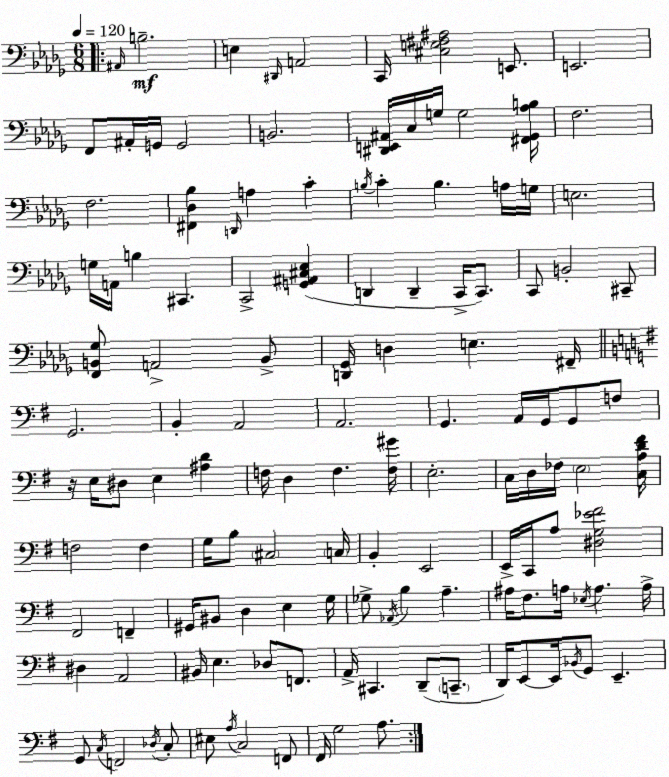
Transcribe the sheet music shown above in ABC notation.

X:1
T:
M:6/8
L:1/8
Q:1/4=120
K:Bbm clef=bass
|: {^A,,/2} !mf!!tenuto!=B,6 | =E,2 {^D,,/2} =A,,4 | C,,/2 [^C,=E,^F,^A,]4 =E,,3/2 | =E,,6 |
F,, .^A,,/2 =G,,/2 =G,,4 | =B,,6 | [^D,,=E,,^A,,]/2 C,/2 =G,/2 =G,4 [^F,,_G,,_A,=B,]/2 | F,6 |
F,6 | [^F,,D,B,]2 {=D,,/2} =A,2 .C2 | {/=B,/2} .C2 =B,3 =A,/2 =G,/2 | =E,6 |
=G,/2 =A,,/2 =B,2 ^C,,3 | !accent!C,,4 ([=G,,^A,,^C,E,]2 | =D,,2 !tenuto!=D,,2 !accent!C,,/2 C,,3/2) | C,, .=B,,4 !tenuto!^C,, |
[F,,=B,,G,] !accent!=A,,4 !accent!=B,, | [=D,,G,,]/2 =D,2 =E,3 !tenuto!^F,,/2 ||
K:G clef=bass
G,,6 | .B,,2 A,,4 | A,,6 | G,,3 A,,/2 G,,/2 G,, =F, |
z/2 E,/2 ^D, E,2 [^A,=D]2 | =F,/2 D,2 =F,3 [=F,^G]/2 | .E,6 | C,/2 D,/2 _F,/2 E,4 [C,A,D^F]/2 |
=F,4 =F,2 | G,/2 B, ^C,4 =C,/2 | .B,,2 E,,4 | !accent!E,,/2 C,,/2 A, [^D,G,_EF]4 |
F,,4 !tenuto!=F,,2 | ^G,,/2 ^B,, D,2 E,2 =G,/2 | !accent!_G, {/_A,,/2} B,2 !tenuto!=A,3 | ^A,/2 F,3/2 =A,/2 {/_E,/2} =A,3 !accent!=A,/2 |
^D,2 A,,4 | ^B,,/2 E,3 _D, =F,,3/2 | !accent!A,,/2 ^C,,3 (!tenuto!D,, !tenuto!=C,,3/2 | D,,/2) E,,- E,,/2 {/_B,,/2} G,, !tenuto!E,,3 |
G,, {/C,/2} =F,,4 {/_D,/2} .C, | ^E, {/A,/2} C,4 =F,, | F,,/2 G,4 A,3/2 :|